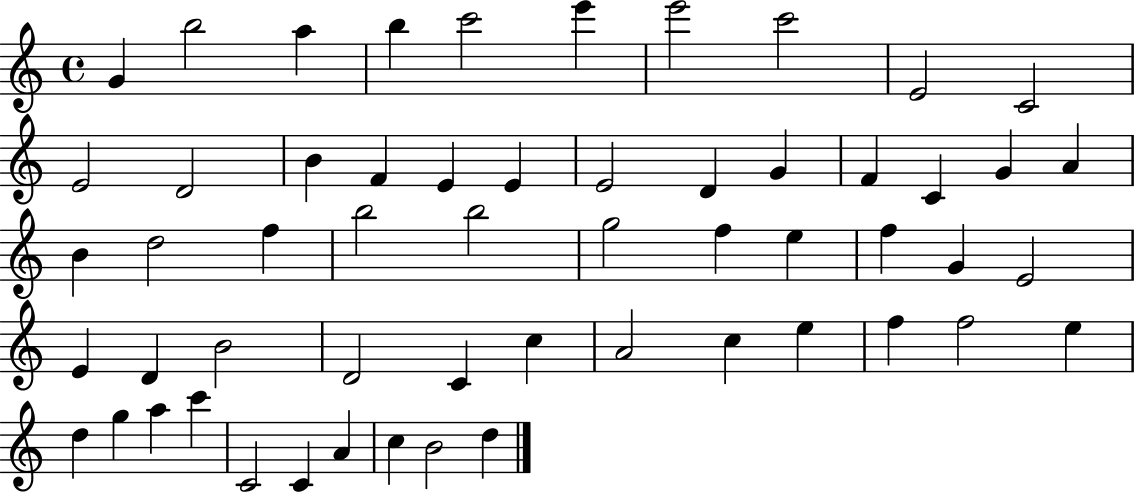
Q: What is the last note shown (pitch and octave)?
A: D5